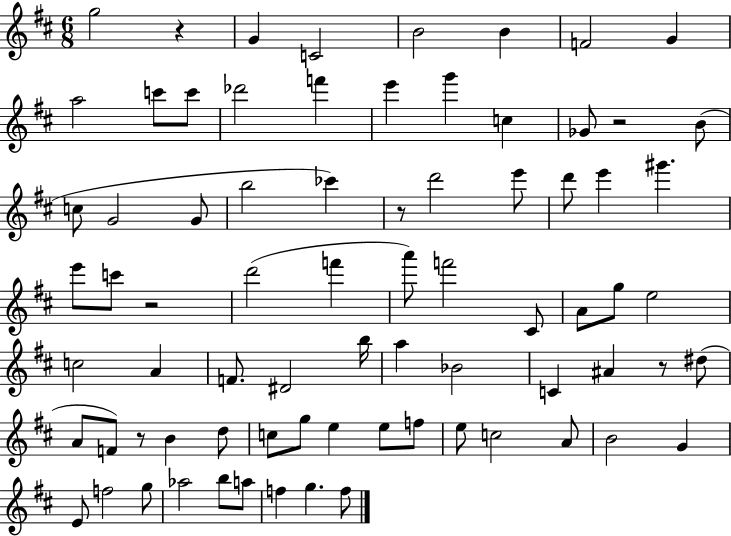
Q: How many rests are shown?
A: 6